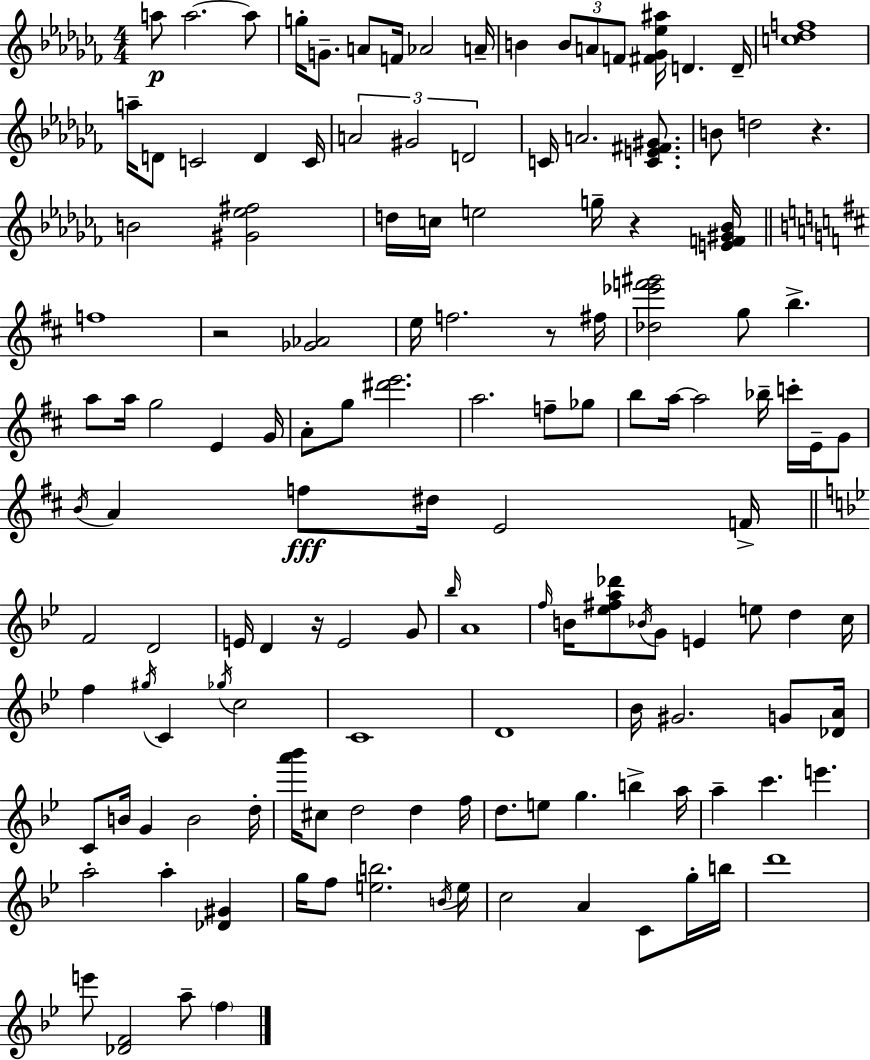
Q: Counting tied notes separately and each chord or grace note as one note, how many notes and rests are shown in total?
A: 138